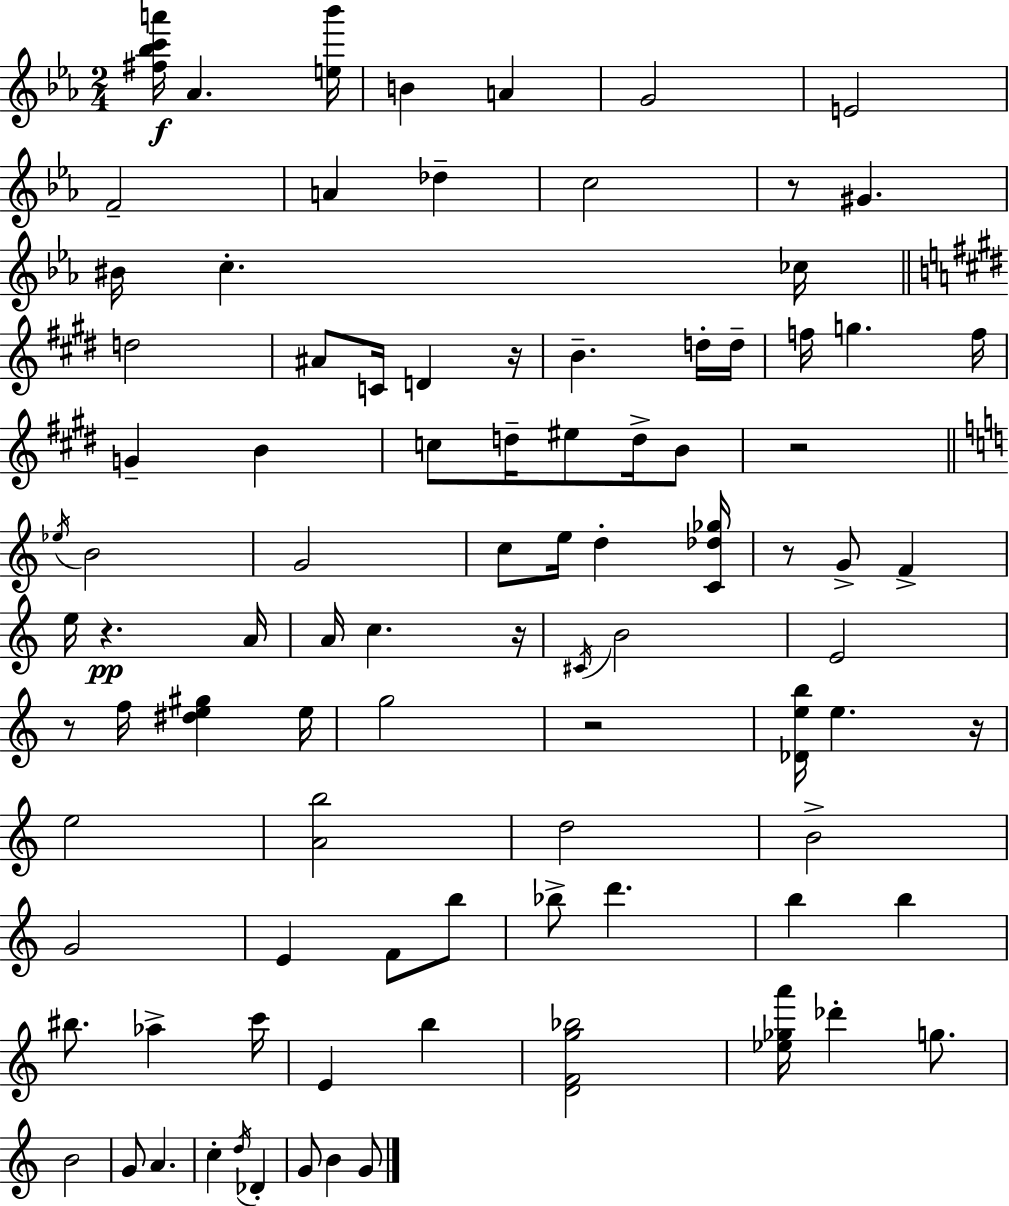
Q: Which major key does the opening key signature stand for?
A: Eb major